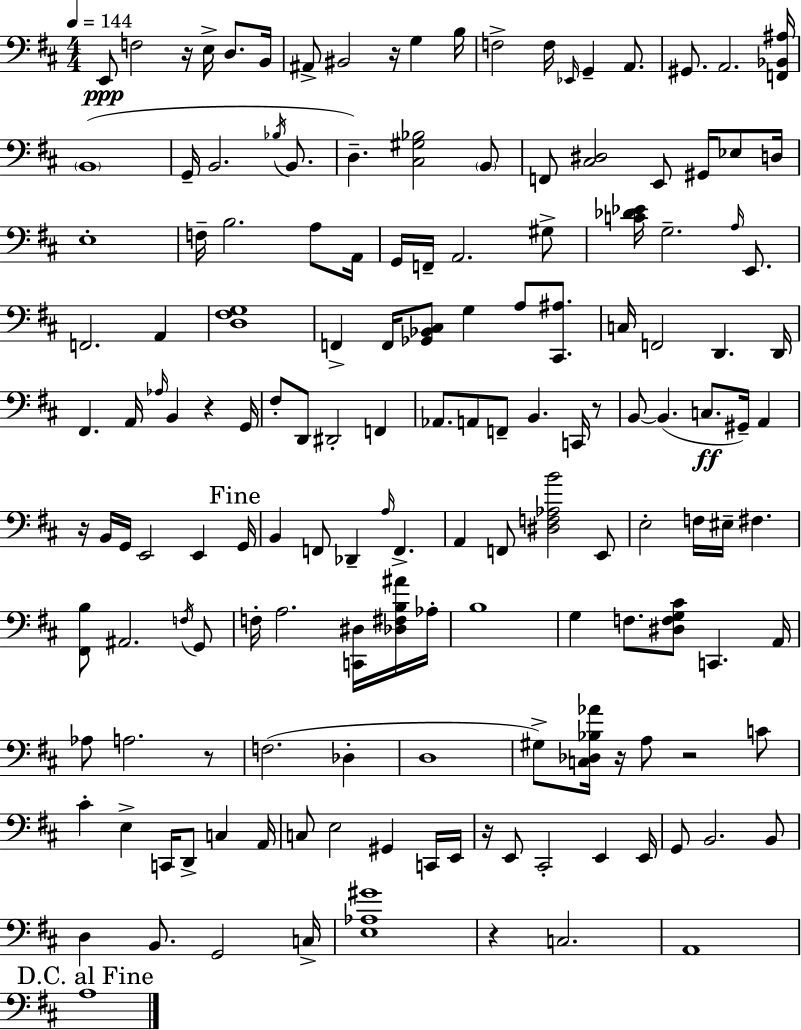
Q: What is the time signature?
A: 4/4